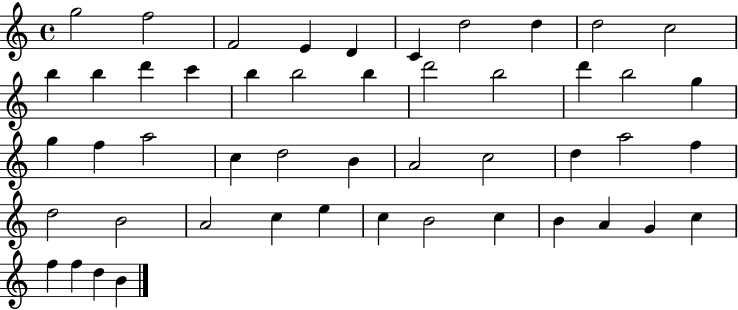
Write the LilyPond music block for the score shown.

{
  \clef treble
  \time 4/4
  \defaultTimeSignature
  \key c \major
  g''2 f''2 | f'2 e'4 d'4 | c'4 d''2 d''4 | d''2 c''2 | \break b''4 b''4 d'''4 c'''4 | b''4 b''2 b''4 | d'''2 b''2 | d'''4 b''2 g''4 | \break g''4 f''4 a''2 | c''4 d''2 b'4 | a'2 c''2 | d''4 a''2 f''4 | \break d''2 b'2 | a'2 c''4 e''4 | c''4 b'2 c''4 | b'4 a'4 g'4 c''4 | \break f''4 f''4 d''4 b'4 | \bar "|."
}